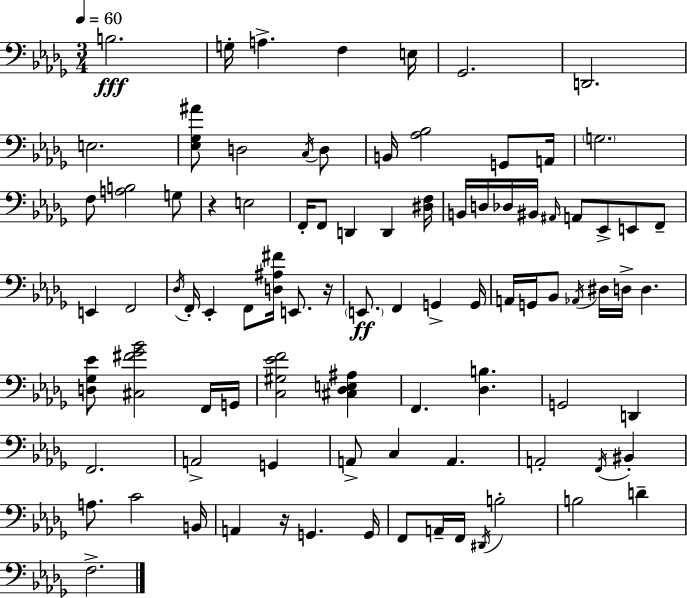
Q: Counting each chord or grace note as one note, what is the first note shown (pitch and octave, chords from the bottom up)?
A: B3